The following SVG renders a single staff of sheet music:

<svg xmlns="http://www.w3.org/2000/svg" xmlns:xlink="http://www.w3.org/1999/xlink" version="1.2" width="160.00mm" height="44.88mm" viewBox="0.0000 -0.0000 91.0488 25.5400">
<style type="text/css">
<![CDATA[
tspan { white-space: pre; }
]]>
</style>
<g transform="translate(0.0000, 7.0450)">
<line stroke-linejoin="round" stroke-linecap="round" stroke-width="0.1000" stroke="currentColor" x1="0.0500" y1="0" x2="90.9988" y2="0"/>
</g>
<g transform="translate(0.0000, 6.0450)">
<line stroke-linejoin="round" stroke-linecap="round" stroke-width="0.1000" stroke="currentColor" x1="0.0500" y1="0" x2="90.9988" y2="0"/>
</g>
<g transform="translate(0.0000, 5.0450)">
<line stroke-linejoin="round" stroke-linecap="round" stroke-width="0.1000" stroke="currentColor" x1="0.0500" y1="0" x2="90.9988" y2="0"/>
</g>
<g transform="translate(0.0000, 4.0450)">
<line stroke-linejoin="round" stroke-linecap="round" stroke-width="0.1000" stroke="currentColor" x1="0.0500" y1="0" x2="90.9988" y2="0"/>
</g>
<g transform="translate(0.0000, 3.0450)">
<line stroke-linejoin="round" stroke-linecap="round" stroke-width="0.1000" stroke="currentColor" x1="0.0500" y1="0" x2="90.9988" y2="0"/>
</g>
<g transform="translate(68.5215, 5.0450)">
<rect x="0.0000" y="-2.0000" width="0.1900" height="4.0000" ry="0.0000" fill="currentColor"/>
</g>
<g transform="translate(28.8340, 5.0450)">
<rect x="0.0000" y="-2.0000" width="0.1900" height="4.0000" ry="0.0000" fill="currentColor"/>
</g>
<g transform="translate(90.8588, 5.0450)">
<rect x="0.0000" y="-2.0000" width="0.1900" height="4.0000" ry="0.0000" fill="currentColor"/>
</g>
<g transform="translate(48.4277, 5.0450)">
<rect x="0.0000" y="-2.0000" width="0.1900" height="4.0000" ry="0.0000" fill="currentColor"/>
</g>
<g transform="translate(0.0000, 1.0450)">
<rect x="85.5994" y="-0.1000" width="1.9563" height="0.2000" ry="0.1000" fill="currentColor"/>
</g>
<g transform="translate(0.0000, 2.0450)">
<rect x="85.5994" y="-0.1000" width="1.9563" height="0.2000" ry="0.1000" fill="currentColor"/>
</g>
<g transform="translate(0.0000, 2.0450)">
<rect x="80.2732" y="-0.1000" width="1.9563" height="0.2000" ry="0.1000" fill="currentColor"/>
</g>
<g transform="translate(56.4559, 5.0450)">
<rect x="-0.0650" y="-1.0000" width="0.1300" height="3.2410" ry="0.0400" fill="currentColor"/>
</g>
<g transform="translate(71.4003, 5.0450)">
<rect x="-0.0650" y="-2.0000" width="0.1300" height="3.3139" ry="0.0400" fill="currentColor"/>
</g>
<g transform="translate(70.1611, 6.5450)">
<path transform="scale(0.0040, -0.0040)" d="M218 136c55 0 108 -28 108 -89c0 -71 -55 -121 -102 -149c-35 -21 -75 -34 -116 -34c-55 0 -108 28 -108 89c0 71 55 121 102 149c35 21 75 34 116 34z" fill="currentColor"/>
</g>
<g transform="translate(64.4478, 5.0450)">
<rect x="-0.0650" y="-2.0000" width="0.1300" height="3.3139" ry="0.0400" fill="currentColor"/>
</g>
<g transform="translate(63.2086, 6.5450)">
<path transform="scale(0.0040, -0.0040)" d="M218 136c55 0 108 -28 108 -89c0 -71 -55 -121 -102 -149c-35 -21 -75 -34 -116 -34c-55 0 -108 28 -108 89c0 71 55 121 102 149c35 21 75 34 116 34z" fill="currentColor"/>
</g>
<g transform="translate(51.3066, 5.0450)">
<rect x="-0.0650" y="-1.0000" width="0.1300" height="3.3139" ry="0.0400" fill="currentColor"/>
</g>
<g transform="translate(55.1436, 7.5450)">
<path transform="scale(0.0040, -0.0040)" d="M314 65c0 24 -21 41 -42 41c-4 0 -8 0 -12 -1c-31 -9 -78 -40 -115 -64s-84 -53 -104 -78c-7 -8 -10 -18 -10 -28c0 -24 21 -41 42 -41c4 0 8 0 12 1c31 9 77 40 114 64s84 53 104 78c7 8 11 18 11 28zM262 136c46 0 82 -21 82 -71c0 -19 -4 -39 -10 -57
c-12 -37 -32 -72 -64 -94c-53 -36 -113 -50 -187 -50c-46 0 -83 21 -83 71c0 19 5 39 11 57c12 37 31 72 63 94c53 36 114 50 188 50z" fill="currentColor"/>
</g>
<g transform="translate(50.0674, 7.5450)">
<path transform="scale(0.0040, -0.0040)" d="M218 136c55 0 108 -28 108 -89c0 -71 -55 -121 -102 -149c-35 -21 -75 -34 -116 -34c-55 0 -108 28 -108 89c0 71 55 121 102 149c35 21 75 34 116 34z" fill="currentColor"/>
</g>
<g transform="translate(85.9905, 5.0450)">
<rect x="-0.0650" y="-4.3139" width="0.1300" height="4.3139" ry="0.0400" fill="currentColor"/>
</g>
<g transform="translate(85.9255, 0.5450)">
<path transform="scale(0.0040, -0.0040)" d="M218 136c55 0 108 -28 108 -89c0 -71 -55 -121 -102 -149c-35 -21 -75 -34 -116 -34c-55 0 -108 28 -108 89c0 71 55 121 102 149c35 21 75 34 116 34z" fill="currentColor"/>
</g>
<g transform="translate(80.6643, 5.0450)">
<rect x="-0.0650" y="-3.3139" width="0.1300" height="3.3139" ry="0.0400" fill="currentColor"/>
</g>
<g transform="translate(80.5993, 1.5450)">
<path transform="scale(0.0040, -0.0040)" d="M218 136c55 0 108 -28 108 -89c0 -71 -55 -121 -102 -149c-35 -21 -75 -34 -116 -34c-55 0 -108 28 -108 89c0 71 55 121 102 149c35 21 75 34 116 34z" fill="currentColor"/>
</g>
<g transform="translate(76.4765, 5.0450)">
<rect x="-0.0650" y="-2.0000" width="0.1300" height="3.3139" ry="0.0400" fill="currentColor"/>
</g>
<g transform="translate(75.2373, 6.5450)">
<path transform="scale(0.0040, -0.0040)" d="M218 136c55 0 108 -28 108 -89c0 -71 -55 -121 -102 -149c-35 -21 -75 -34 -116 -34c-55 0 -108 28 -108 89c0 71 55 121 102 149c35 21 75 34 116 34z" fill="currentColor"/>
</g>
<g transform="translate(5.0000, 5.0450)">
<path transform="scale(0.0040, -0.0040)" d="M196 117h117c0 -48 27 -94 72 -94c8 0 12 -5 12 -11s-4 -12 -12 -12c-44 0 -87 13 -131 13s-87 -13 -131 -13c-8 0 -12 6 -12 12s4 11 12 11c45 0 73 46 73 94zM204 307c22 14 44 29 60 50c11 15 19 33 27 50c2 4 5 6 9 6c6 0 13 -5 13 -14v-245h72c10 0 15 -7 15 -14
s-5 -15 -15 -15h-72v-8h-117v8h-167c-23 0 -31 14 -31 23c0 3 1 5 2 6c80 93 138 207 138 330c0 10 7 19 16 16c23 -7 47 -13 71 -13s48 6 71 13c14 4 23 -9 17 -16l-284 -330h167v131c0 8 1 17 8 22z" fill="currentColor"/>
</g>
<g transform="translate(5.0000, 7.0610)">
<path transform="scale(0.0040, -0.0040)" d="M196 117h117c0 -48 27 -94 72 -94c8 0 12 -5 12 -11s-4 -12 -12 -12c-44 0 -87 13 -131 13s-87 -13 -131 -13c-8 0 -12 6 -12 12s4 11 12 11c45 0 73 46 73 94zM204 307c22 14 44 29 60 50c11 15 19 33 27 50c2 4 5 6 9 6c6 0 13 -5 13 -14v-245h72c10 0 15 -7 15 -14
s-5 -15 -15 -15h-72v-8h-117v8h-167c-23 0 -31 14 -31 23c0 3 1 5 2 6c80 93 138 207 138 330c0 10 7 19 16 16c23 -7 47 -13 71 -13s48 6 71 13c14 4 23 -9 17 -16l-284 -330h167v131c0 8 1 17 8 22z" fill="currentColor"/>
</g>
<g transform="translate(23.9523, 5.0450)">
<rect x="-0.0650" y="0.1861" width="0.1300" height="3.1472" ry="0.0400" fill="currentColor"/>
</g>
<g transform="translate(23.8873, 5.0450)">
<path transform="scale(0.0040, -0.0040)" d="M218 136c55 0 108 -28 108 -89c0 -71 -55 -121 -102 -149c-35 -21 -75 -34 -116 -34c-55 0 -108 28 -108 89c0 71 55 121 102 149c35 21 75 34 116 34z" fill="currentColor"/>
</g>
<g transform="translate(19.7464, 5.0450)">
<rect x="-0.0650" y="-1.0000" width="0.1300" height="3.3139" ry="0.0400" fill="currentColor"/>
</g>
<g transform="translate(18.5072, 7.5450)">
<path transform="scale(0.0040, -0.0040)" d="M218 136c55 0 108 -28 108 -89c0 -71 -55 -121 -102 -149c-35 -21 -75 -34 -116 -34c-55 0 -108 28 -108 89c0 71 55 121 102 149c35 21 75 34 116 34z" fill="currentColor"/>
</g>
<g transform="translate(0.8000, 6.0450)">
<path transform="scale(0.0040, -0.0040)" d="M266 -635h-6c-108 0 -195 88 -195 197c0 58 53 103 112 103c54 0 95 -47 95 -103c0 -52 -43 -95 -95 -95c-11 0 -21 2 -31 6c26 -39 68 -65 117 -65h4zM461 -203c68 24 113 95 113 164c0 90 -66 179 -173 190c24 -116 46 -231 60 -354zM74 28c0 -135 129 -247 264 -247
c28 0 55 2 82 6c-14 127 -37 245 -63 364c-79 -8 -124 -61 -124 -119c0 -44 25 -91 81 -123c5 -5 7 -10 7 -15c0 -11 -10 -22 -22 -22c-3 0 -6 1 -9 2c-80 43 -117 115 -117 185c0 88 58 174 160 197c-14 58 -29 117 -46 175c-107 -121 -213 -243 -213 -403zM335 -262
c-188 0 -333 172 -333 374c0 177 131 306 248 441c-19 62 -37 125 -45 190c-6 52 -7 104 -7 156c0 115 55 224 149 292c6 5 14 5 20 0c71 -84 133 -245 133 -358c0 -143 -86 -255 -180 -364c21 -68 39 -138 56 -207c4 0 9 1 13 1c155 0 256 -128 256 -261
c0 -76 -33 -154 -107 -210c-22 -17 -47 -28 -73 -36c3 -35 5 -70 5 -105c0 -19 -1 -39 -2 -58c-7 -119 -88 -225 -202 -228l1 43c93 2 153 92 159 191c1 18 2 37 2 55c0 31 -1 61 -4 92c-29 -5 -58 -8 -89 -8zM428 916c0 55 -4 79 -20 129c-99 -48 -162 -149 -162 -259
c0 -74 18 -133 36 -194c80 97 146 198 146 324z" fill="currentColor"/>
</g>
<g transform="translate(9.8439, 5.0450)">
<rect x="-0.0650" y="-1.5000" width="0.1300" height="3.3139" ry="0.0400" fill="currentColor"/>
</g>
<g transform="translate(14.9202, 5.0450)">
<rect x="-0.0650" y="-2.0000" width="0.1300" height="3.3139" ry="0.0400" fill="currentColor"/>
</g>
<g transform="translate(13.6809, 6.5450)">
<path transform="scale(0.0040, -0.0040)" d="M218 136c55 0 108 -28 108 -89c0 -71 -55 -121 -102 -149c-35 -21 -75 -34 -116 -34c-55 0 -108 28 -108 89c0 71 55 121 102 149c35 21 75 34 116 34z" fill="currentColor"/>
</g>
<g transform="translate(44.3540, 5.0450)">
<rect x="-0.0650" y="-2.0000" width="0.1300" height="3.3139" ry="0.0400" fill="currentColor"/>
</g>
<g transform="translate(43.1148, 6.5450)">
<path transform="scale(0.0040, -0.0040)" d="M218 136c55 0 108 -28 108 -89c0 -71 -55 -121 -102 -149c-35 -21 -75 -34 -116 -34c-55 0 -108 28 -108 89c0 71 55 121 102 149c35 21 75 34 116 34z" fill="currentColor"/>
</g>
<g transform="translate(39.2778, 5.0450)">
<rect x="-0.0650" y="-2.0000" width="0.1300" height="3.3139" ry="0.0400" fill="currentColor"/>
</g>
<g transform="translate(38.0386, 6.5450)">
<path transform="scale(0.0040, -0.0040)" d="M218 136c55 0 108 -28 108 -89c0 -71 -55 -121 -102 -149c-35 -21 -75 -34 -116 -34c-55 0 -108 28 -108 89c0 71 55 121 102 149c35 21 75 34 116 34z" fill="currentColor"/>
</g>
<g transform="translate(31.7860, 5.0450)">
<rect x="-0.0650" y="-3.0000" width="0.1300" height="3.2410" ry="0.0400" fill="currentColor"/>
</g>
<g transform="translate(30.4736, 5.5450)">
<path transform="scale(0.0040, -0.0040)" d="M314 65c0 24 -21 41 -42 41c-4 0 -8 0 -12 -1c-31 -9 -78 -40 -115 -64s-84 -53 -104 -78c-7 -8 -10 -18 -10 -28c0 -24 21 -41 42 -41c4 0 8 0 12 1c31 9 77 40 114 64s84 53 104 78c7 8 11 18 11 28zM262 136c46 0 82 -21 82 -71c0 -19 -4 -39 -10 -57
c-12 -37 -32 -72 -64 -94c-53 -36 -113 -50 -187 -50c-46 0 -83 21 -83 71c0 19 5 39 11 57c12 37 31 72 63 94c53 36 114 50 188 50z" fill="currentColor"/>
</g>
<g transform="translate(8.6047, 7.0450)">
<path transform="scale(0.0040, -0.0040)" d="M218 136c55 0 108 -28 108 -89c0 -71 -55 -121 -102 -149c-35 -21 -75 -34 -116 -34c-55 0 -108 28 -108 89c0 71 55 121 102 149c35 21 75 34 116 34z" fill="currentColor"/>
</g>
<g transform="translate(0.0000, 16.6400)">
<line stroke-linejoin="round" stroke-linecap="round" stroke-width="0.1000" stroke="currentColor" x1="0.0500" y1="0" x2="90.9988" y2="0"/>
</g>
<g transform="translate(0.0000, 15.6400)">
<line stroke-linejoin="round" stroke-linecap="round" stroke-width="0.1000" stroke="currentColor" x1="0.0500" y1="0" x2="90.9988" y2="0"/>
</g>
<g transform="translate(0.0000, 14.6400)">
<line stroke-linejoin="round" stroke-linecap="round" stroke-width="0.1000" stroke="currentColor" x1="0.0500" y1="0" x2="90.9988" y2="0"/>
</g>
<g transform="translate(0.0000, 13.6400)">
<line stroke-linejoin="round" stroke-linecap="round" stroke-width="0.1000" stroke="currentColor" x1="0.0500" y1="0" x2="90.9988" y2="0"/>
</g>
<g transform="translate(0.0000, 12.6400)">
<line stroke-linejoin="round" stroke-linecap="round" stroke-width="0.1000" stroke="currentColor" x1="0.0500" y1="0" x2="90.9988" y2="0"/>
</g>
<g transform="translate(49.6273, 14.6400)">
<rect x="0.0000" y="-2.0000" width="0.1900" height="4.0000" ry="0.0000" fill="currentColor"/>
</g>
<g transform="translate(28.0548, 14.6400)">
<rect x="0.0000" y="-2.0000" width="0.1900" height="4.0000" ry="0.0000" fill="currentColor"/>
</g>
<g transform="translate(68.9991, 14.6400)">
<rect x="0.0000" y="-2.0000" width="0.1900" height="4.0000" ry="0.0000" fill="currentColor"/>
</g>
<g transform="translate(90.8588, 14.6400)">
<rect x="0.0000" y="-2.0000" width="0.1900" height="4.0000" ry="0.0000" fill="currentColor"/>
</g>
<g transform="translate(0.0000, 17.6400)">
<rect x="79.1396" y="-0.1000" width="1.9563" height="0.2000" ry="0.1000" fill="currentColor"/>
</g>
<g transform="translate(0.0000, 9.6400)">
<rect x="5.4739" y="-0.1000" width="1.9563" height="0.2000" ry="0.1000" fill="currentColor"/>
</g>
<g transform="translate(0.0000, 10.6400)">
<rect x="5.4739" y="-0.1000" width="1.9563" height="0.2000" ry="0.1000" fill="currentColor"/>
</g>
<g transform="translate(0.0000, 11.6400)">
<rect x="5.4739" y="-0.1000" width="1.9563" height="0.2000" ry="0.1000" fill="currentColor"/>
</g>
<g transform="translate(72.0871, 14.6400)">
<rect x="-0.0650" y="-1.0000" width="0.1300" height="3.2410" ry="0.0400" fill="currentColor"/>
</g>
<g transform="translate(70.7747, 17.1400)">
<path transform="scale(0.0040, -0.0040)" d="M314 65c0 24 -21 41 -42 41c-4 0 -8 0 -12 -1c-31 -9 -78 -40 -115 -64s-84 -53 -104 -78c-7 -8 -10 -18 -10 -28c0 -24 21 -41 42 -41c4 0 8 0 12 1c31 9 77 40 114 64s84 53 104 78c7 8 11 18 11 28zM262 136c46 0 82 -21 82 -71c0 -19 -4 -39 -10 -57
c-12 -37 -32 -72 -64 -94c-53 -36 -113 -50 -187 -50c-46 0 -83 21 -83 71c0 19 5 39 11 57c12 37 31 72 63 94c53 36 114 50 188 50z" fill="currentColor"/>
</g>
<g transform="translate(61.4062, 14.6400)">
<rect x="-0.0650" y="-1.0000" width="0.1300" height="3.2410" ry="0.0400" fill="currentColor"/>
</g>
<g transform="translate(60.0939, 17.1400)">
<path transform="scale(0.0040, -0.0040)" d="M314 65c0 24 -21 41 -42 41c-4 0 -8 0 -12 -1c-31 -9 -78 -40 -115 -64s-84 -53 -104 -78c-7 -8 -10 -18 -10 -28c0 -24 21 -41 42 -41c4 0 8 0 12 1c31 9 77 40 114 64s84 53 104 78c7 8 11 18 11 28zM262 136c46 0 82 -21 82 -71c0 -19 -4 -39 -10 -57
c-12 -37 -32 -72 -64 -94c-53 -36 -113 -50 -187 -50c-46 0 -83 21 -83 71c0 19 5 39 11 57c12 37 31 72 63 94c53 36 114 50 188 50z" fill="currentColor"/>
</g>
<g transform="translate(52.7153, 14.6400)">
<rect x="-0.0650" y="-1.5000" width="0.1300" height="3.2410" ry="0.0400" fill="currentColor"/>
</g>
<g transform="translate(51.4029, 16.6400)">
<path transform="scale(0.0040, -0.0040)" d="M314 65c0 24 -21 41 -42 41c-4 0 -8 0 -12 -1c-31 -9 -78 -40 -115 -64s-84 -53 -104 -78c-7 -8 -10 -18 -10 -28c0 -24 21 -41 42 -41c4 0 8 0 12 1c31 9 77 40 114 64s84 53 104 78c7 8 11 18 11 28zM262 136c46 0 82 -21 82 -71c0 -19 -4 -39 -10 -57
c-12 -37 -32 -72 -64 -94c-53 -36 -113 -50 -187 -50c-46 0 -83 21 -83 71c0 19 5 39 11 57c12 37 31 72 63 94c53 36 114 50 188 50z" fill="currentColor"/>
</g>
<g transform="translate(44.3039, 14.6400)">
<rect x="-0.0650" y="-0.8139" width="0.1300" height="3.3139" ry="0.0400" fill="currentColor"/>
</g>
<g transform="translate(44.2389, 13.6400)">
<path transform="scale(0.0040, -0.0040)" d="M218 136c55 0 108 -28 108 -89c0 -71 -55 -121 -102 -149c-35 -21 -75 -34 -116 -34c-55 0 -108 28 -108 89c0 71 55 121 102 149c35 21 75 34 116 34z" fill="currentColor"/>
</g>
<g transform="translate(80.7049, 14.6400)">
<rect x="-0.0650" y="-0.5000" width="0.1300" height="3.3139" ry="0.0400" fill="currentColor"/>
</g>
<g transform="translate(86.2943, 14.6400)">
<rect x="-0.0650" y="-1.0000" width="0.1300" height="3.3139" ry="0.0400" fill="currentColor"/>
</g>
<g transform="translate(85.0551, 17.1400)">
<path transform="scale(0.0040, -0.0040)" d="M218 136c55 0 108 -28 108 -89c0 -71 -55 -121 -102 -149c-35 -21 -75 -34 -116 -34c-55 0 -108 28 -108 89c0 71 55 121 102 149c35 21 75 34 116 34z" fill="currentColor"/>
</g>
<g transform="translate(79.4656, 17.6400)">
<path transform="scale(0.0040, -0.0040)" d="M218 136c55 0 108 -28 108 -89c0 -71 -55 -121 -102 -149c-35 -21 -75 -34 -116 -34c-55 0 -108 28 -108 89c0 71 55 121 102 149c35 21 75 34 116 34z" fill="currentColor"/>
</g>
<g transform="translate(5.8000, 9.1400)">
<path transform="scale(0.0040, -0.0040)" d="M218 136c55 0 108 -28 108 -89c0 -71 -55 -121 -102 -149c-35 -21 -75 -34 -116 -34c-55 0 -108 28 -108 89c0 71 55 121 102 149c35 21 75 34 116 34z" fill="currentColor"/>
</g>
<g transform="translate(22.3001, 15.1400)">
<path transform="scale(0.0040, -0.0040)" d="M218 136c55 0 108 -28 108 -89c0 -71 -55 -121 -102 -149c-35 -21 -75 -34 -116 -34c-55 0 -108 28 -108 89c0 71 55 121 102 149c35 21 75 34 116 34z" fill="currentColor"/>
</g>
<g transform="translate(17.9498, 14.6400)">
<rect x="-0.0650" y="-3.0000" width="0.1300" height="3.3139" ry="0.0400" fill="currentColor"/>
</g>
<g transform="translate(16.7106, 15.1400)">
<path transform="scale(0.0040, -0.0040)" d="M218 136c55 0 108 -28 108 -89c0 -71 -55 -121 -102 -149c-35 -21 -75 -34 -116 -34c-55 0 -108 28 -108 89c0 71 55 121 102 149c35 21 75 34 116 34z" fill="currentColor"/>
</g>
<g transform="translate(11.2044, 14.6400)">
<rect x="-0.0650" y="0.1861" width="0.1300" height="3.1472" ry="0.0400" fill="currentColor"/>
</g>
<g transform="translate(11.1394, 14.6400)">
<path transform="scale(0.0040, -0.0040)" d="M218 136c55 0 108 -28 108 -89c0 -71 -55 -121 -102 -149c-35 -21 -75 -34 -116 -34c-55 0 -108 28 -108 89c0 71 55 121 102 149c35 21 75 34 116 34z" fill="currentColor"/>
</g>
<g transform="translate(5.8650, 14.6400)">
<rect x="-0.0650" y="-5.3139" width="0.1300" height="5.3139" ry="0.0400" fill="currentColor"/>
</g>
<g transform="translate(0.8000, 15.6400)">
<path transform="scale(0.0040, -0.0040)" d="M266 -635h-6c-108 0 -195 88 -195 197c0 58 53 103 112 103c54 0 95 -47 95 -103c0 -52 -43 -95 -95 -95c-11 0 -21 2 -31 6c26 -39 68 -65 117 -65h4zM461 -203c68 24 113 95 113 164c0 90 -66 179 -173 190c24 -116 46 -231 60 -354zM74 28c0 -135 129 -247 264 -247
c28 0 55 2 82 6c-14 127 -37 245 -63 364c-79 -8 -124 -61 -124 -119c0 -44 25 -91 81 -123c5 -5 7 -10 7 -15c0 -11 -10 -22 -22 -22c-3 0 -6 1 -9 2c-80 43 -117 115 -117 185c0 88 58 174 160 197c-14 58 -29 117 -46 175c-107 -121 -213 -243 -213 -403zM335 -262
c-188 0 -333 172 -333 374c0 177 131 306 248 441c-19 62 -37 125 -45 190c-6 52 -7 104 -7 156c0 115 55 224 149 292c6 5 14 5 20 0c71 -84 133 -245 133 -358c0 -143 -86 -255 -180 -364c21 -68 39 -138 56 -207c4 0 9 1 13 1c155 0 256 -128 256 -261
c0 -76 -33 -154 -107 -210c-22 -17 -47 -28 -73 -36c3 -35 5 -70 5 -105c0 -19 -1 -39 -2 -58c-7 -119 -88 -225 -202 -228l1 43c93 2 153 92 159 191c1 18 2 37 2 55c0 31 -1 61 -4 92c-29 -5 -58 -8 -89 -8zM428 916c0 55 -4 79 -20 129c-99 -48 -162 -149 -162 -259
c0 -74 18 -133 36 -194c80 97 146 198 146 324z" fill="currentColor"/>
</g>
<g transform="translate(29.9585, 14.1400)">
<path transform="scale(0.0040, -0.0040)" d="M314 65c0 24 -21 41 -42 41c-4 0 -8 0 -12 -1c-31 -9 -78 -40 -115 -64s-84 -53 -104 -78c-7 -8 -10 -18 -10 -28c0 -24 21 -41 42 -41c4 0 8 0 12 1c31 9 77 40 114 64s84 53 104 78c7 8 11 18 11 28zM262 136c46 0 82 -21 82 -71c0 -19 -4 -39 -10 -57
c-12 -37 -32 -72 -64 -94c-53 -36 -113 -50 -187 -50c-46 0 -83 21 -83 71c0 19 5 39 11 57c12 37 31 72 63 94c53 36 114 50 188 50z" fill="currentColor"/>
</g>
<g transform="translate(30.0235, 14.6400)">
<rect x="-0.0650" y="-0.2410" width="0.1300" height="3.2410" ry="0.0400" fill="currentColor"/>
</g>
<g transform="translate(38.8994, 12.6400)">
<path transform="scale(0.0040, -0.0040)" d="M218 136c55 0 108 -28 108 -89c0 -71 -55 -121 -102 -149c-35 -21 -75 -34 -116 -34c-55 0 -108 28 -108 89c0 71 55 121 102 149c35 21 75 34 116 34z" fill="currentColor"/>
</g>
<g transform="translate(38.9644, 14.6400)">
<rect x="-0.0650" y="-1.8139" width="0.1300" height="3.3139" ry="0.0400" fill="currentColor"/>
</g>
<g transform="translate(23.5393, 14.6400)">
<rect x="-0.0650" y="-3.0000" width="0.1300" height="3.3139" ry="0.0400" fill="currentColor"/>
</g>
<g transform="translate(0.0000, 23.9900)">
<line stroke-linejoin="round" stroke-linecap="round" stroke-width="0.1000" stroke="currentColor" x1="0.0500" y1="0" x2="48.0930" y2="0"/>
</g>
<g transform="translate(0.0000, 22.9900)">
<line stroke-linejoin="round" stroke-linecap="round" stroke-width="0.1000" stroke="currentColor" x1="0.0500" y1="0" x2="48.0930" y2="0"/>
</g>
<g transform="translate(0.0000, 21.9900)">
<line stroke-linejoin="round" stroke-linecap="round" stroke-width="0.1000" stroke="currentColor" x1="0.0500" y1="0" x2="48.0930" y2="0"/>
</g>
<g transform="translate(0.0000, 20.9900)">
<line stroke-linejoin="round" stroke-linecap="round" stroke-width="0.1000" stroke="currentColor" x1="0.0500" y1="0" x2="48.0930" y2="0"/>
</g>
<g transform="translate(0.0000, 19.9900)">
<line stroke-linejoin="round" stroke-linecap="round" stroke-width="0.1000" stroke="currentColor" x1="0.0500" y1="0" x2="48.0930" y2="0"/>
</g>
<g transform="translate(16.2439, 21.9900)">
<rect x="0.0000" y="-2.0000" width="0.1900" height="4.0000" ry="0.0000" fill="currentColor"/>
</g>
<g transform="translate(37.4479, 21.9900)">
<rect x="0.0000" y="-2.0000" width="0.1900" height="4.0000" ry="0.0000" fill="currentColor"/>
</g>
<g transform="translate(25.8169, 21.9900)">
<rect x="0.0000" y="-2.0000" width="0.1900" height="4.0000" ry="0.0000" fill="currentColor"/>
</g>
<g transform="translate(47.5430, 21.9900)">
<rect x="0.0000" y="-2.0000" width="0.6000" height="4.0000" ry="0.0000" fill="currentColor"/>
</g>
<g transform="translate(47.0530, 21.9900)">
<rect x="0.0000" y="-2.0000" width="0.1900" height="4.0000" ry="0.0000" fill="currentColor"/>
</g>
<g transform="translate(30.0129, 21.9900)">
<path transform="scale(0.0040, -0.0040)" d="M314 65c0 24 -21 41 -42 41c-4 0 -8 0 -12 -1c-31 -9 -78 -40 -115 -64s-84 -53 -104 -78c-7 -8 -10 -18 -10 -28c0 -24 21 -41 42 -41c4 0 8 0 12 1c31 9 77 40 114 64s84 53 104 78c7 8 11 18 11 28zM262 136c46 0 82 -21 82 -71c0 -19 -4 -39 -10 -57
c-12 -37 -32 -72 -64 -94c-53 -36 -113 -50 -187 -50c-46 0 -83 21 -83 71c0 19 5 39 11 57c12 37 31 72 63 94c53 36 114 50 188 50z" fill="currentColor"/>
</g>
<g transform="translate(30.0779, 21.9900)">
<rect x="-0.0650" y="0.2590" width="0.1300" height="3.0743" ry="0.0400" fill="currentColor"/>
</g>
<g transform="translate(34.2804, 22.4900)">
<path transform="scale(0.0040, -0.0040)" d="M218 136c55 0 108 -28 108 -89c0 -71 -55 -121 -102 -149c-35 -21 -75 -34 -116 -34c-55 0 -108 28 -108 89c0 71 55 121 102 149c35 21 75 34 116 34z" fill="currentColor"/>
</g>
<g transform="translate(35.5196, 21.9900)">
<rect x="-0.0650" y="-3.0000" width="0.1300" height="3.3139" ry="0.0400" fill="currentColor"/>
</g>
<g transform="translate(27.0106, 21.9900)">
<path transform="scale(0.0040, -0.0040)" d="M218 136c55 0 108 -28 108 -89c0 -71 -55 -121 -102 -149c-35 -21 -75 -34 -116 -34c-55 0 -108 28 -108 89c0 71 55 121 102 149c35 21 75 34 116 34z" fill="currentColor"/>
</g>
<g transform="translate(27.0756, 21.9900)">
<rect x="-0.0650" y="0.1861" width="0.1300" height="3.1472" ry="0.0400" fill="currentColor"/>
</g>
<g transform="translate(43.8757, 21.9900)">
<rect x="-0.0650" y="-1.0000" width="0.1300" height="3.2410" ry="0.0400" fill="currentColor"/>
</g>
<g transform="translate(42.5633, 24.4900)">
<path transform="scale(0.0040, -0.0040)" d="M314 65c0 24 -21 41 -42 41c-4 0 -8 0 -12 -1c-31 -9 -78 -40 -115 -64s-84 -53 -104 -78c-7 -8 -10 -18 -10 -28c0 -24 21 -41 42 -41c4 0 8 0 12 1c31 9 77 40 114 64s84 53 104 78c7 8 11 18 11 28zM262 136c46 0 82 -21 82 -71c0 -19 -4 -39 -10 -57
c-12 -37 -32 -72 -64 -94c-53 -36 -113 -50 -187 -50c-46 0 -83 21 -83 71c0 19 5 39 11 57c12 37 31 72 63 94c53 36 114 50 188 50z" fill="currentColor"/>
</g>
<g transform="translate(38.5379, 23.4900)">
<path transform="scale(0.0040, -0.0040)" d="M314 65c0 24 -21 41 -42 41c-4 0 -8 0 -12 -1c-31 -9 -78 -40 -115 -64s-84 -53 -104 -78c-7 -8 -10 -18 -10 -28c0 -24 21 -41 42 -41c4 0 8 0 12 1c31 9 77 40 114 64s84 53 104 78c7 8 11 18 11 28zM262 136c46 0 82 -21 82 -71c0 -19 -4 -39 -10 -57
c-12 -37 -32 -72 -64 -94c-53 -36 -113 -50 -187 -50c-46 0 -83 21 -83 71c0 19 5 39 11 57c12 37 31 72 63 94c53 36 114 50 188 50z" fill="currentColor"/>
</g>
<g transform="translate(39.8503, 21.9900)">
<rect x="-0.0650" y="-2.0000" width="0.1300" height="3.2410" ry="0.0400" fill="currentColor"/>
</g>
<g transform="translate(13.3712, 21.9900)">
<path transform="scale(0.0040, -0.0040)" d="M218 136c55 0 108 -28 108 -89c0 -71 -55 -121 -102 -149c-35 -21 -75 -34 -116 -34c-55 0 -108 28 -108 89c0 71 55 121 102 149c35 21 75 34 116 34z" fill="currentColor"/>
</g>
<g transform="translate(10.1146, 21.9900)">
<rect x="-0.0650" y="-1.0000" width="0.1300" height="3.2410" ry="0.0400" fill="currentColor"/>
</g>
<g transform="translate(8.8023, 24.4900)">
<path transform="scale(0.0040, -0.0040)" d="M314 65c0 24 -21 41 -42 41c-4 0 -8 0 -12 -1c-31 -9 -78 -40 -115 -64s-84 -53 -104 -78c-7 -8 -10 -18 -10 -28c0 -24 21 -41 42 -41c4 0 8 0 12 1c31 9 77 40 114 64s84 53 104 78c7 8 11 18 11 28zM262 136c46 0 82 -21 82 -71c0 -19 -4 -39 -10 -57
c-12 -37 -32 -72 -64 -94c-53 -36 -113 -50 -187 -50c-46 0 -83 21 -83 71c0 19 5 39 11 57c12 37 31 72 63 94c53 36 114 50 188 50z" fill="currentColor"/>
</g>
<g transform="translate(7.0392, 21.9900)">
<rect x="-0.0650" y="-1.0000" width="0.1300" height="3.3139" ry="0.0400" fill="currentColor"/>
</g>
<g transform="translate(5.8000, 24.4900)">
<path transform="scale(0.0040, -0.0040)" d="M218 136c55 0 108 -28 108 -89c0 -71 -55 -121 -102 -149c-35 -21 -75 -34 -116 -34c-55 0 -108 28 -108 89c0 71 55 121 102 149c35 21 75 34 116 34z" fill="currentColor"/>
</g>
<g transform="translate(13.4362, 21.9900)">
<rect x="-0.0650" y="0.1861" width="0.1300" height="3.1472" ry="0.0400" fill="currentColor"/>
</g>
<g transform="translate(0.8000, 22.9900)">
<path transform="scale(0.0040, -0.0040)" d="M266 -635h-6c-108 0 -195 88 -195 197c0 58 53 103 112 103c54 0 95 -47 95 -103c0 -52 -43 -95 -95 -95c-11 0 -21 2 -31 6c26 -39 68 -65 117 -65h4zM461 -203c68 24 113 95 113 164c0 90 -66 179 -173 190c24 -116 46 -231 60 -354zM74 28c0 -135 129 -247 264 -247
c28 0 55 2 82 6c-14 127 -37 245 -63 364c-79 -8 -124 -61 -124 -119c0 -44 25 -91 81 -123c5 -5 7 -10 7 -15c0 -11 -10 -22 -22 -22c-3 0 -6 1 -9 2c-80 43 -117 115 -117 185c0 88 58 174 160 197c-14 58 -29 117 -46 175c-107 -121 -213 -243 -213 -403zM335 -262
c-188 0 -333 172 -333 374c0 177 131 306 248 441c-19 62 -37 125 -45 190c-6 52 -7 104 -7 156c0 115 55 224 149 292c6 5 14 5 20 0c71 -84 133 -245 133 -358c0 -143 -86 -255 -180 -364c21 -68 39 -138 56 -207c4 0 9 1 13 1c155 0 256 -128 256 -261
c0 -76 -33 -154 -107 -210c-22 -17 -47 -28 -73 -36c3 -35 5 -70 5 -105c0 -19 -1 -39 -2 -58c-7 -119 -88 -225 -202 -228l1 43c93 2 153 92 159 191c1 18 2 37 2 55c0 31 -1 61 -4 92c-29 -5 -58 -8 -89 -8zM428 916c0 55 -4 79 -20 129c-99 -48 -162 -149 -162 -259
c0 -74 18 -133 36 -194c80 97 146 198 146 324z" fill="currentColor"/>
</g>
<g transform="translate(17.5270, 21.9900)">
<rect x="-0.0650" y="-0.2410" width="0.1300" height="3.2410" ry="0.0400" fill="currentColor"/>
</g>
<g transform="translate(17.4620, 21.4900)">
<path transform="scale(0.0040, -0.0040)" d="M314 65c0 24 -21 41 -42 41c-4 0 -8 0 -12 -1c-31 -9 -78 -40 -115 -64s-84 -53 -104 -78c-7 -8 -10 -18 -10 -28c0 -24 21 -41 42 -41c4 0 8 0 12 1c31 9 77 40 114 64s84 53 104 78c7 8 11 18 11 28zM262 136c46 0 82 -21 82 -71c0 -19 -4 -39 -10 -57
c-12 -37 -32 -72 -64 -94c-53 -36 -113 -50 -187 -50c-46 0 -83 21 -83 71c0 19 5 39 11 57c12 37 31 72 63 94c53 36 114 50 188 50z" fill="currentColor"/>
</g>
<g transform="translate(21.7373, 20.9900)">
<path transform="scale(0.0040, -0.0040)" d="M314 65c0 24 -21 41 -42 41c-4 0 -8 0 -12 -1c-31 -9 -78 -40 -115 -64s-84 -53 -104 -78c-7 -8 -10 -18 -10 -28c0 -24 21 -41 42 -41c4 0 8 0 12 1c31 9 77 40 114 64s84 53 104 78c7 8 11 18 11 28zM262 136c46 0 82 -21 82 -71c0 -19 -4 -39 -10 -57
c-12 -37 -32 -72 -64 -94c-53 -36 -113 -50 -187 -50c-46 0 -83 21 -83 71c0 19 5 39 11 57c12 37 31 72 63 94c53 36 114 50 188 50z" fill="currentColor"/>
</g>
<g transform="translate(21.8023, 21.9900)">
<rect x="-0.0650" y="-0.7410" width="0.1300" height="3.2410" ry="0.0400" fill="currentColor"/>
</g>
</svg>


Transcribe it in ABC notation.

X:1
T:
M:4/4
L:1/8
K:C
E2 F2 D2 B2 | A4 F2 F2 | D2 D4 F2 | F2 F2 b2 d'2 |
f'2 B2 A2 A2 | c4 f2 d2 | E4 D4 | D4 C2 D2 |
D2 D4 B2 | c4 d4 | B2 B4 A2 | F4 D4 |]